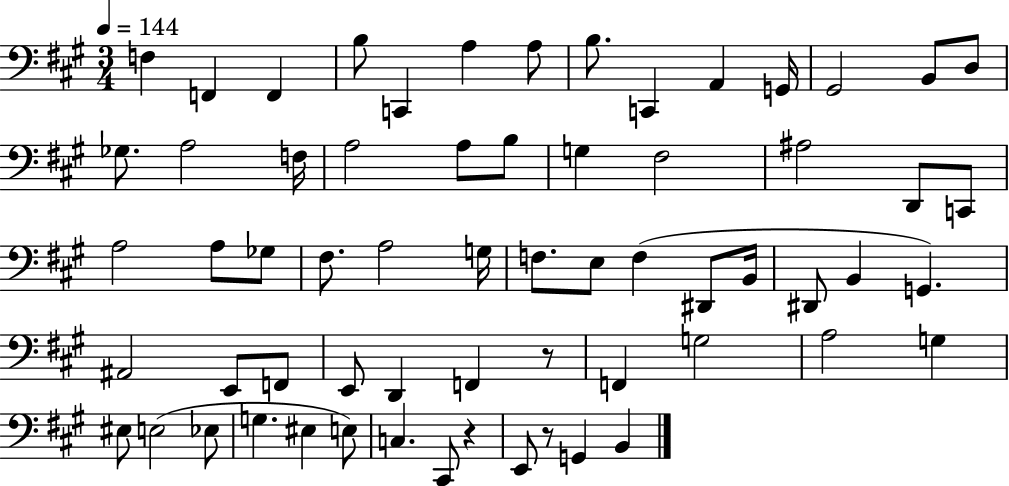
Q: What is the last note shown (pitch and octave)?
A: B2